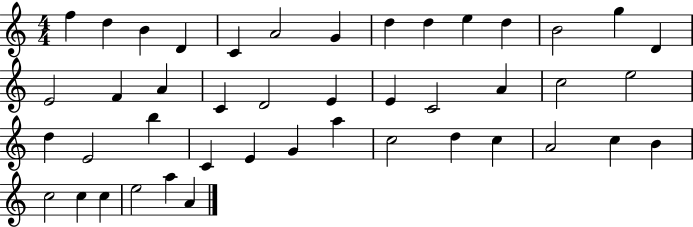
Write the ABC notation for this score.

X:1
T:
M:4/4
L:1/8
K:C
f2 d2 B2 D2 | C2 A4 G2 | d2 d2 e2 d2 | B4 g2 D2 |
E4 F2 A2 | C2 D4 E2 | E2 C4 A2 | c4 e4 |
d2 E4 b2 | C2 E2 G2 a2 | c4 d2 c2 | A4 c2 B2 |
c4 c2 c2 | e4 a2 A2 |]